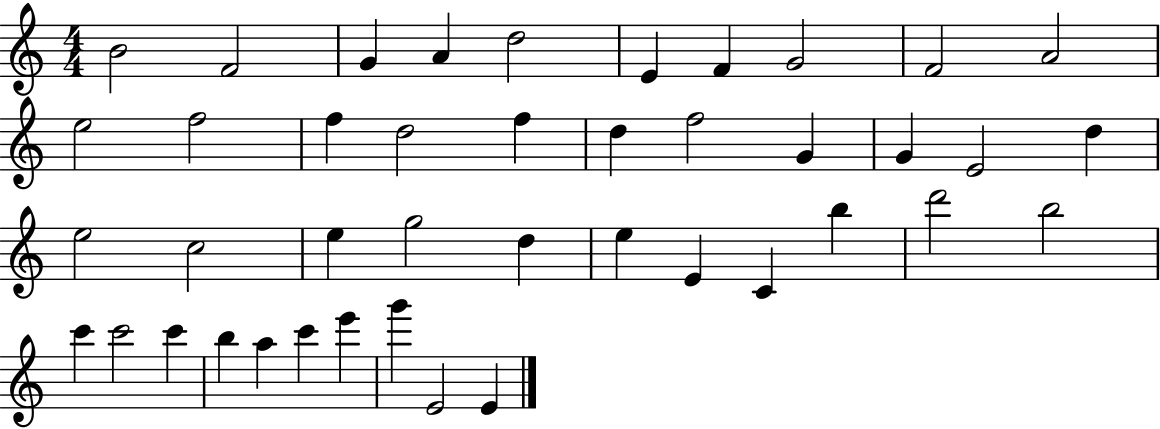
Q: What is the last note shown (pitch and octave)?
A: E4